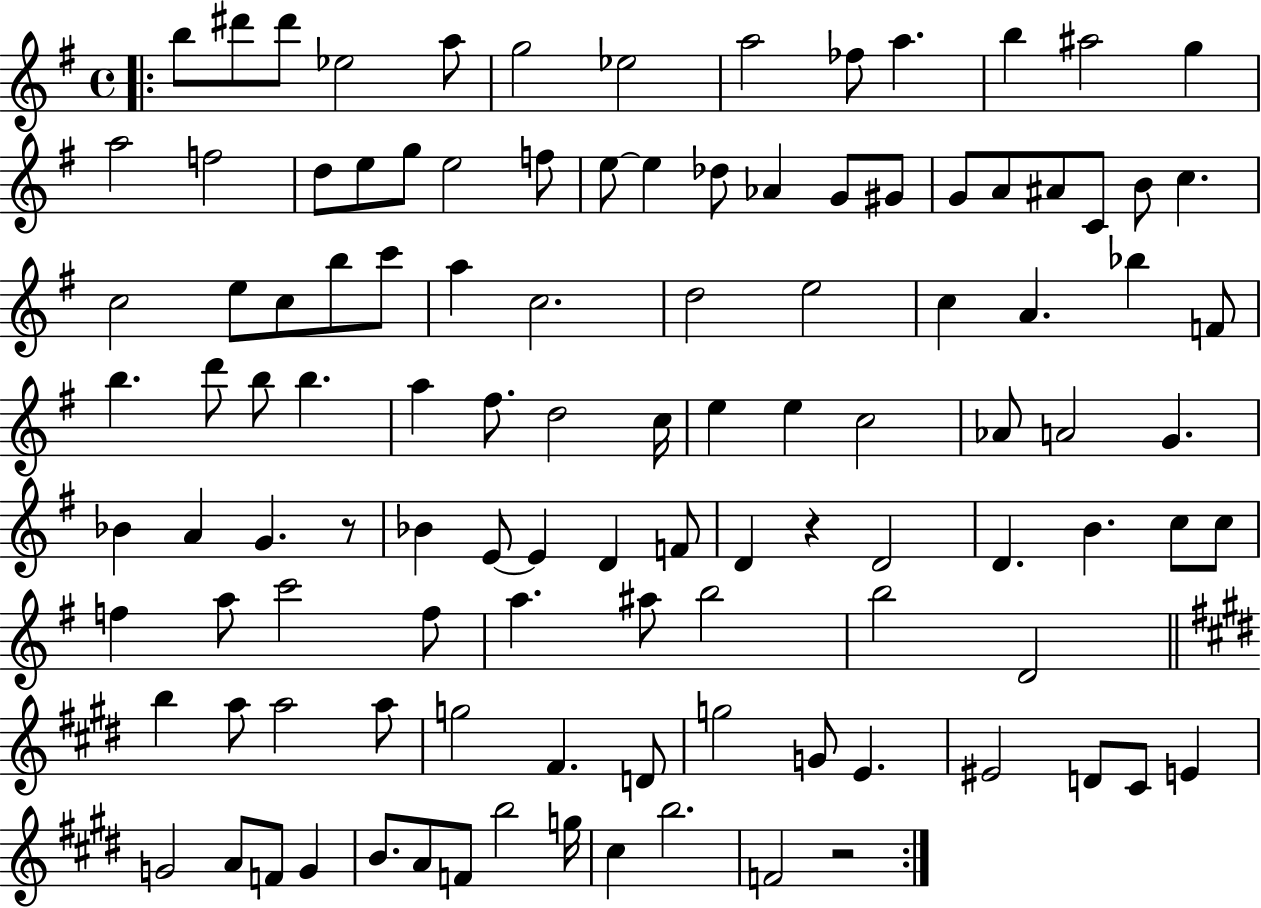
B5/e D#6/e D#6/e Eb5/h A5/e G5/h Eb5/h A5/h Fb5/e A5/q. B5/q A#5/h G5/q A5/h F5/h D5/e E5/e G5/e E5/h F5/e E5/e E5/q Db5/e Ab4/q G4/e G#4/e G4/e A4/e A#4/e C4/e B4/e C5/q. C5/h E5/e C5/e B5/e C6/e A5/q C5/h. D5/h E5/h C5/q A4/q. Bb5/q F4/e B5/q. D6/e B5/e B5/q. A5/q F#5/e. D5/h C5/s E5/q E5/q C5/h Ab4/e A4/h G4/q. Bb4/q A4/q G4/q. R/e Bb4/q E4/e E4/q D4/q F4/e D4/q R/q D4/h D4/q. B4/q. C5/e C5/e F5/q A5/e C6/h F5/e A5/q. A#5/e B5/h B5/h D4/h B5/q A5/e A5/h A5/e G5/h F#4/q. D4/e G5/h G4/e E4/q. E#4/h D4/e C#4/e E4/q G4/h A4/e F4/e G4/q B4/e. A4/e F4/e B5/h G5/s C#5/q B5/h. F4/h R/h